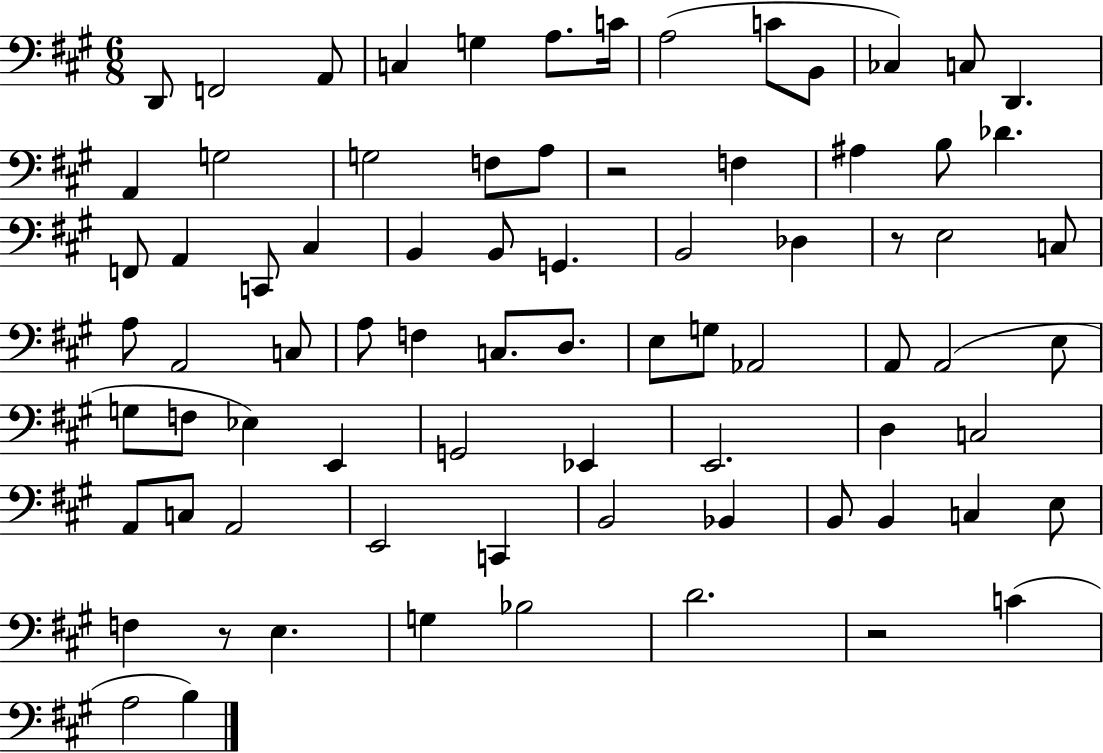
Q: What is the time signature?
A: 6/8